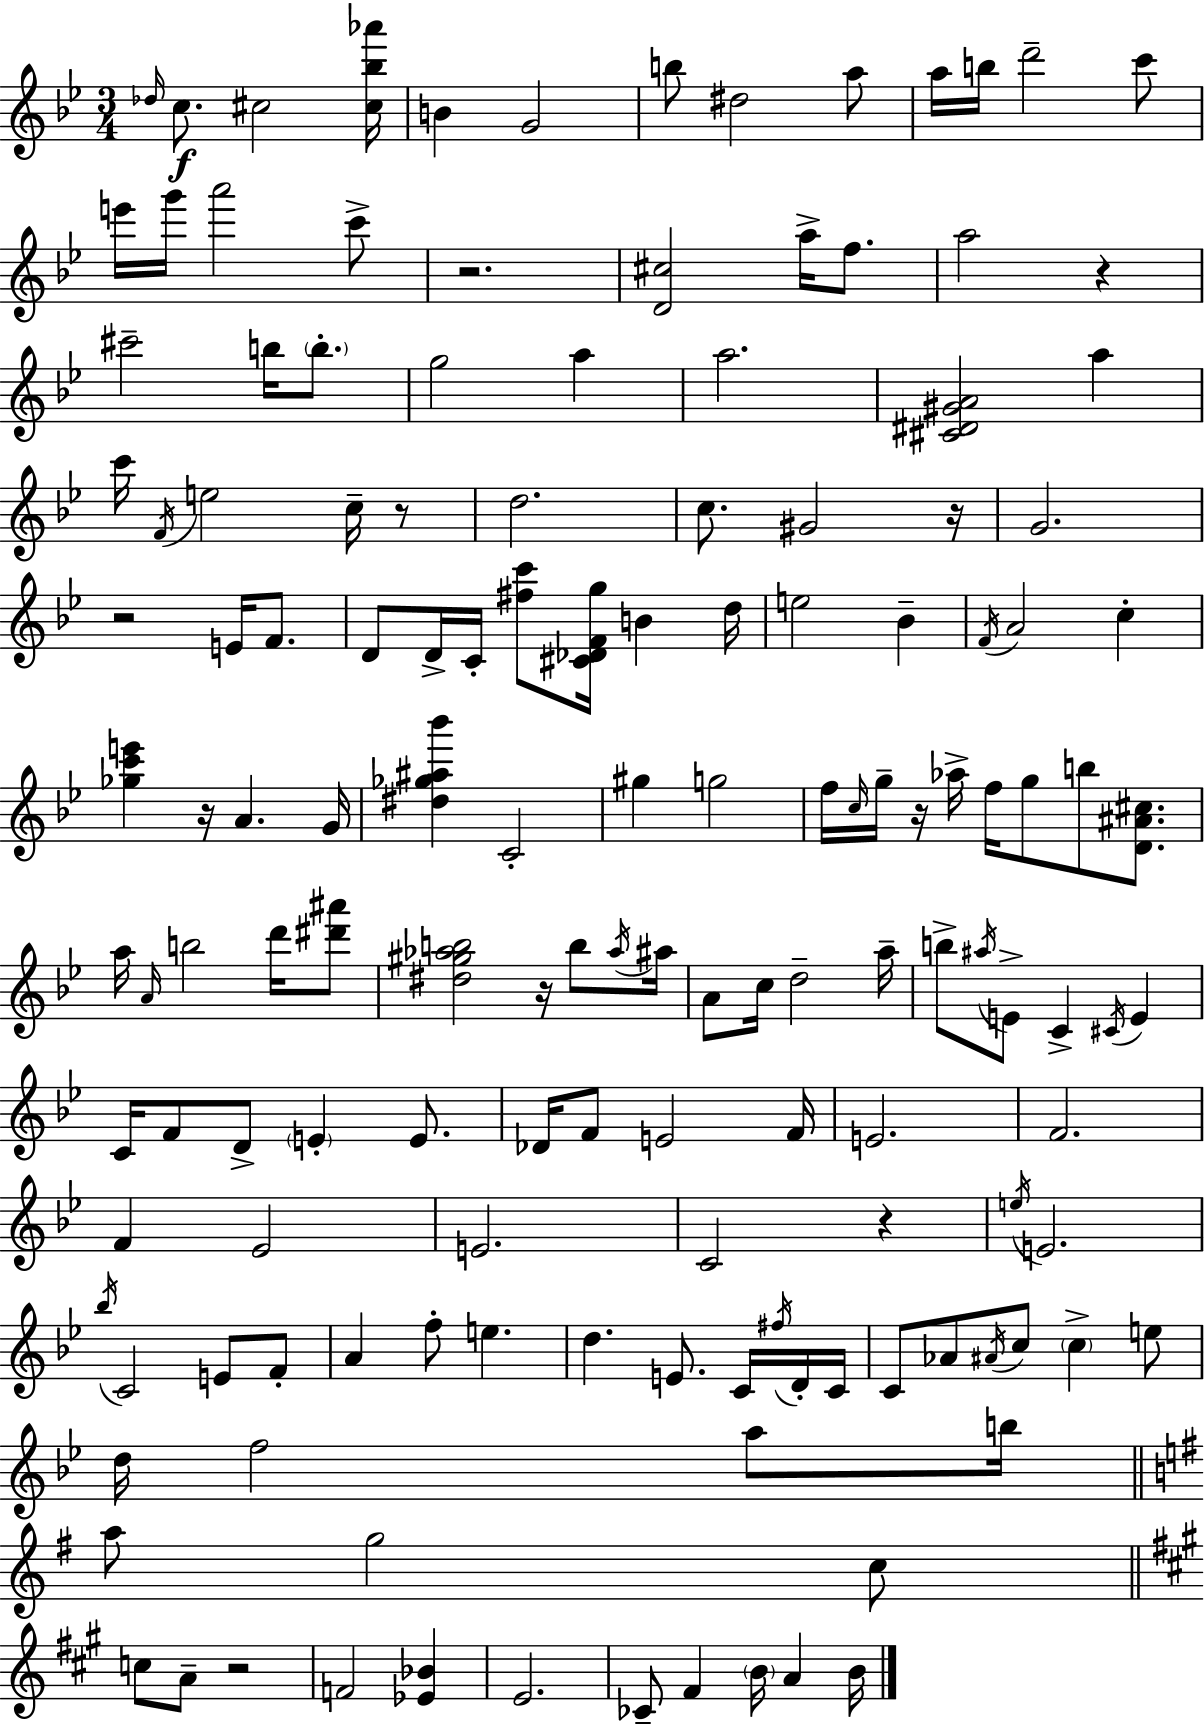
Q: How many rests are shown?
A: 10